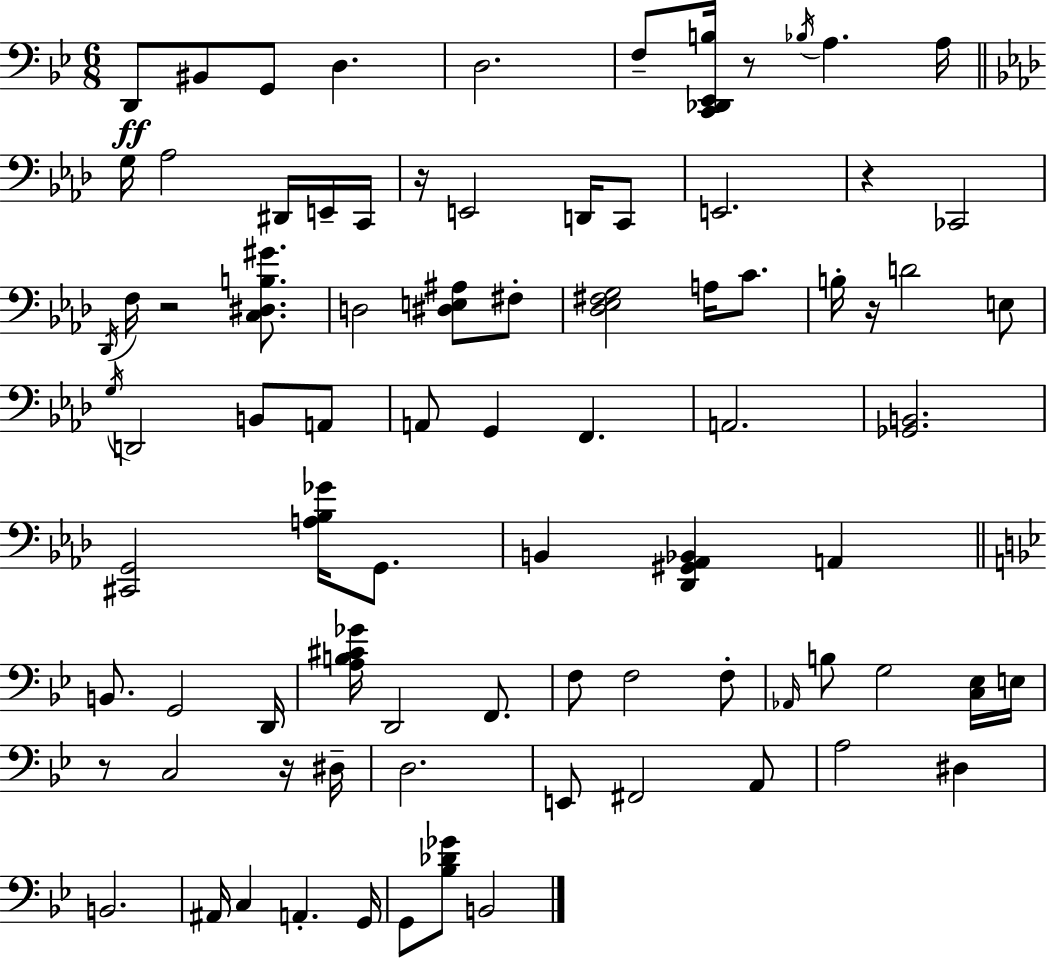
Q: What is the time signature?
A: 6/8